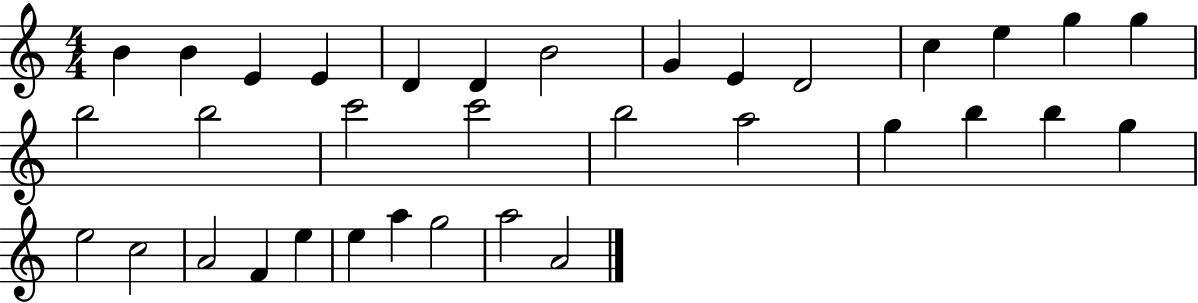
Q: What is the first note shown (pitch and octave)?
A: B4